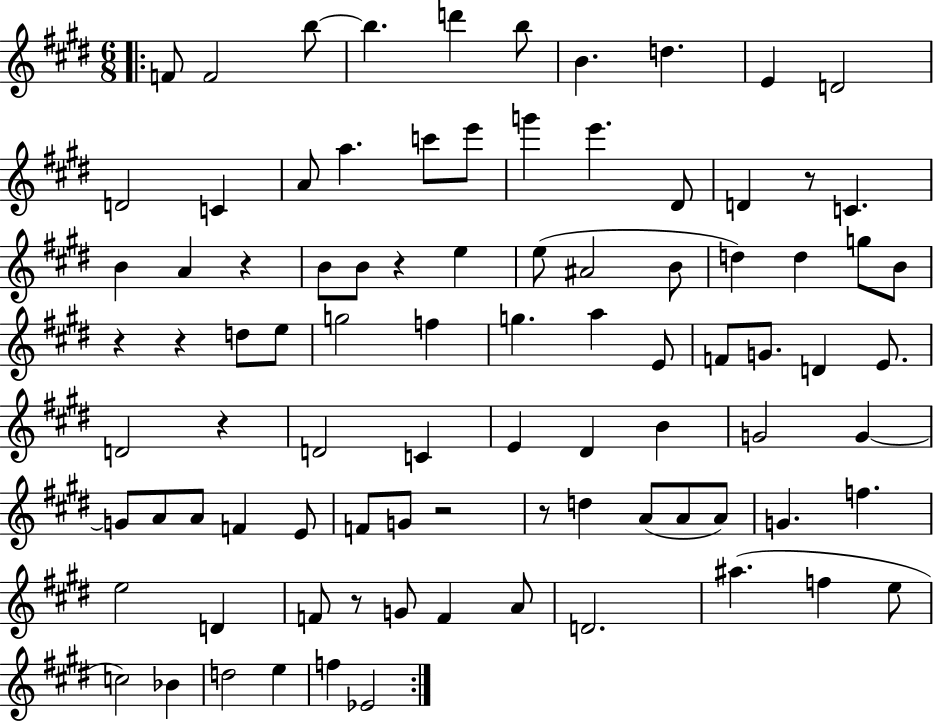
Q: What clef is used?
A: treble